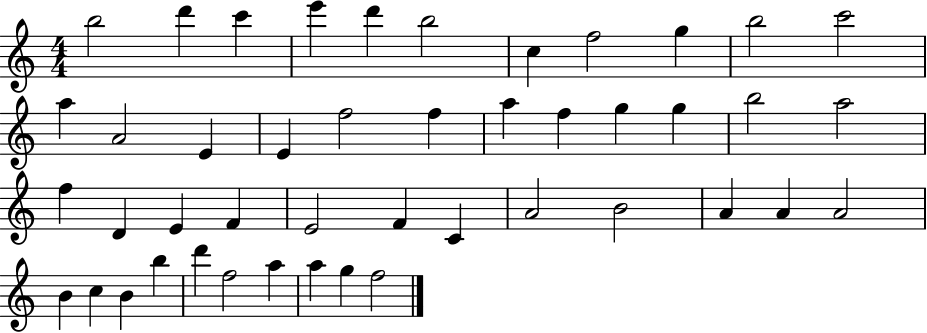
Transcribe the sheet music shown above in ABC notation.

X:1
T:
M:4/4
L:1/8
K:C
b4 d'2 c'2 | e'2 d'2 b4 | c2 f4 g2 | b4 c'4 |
a2 A4 E2 | E2 f4 f2 | a2 f2 g2 g2 | b4 a4 |
f2 D2 E2 F2 | E4 F2 C2 | A4 B4 | A2 A2 A4 |
B2 c2 B2 b2 | d'2 f4 a2 | a2 g2 f4 |]